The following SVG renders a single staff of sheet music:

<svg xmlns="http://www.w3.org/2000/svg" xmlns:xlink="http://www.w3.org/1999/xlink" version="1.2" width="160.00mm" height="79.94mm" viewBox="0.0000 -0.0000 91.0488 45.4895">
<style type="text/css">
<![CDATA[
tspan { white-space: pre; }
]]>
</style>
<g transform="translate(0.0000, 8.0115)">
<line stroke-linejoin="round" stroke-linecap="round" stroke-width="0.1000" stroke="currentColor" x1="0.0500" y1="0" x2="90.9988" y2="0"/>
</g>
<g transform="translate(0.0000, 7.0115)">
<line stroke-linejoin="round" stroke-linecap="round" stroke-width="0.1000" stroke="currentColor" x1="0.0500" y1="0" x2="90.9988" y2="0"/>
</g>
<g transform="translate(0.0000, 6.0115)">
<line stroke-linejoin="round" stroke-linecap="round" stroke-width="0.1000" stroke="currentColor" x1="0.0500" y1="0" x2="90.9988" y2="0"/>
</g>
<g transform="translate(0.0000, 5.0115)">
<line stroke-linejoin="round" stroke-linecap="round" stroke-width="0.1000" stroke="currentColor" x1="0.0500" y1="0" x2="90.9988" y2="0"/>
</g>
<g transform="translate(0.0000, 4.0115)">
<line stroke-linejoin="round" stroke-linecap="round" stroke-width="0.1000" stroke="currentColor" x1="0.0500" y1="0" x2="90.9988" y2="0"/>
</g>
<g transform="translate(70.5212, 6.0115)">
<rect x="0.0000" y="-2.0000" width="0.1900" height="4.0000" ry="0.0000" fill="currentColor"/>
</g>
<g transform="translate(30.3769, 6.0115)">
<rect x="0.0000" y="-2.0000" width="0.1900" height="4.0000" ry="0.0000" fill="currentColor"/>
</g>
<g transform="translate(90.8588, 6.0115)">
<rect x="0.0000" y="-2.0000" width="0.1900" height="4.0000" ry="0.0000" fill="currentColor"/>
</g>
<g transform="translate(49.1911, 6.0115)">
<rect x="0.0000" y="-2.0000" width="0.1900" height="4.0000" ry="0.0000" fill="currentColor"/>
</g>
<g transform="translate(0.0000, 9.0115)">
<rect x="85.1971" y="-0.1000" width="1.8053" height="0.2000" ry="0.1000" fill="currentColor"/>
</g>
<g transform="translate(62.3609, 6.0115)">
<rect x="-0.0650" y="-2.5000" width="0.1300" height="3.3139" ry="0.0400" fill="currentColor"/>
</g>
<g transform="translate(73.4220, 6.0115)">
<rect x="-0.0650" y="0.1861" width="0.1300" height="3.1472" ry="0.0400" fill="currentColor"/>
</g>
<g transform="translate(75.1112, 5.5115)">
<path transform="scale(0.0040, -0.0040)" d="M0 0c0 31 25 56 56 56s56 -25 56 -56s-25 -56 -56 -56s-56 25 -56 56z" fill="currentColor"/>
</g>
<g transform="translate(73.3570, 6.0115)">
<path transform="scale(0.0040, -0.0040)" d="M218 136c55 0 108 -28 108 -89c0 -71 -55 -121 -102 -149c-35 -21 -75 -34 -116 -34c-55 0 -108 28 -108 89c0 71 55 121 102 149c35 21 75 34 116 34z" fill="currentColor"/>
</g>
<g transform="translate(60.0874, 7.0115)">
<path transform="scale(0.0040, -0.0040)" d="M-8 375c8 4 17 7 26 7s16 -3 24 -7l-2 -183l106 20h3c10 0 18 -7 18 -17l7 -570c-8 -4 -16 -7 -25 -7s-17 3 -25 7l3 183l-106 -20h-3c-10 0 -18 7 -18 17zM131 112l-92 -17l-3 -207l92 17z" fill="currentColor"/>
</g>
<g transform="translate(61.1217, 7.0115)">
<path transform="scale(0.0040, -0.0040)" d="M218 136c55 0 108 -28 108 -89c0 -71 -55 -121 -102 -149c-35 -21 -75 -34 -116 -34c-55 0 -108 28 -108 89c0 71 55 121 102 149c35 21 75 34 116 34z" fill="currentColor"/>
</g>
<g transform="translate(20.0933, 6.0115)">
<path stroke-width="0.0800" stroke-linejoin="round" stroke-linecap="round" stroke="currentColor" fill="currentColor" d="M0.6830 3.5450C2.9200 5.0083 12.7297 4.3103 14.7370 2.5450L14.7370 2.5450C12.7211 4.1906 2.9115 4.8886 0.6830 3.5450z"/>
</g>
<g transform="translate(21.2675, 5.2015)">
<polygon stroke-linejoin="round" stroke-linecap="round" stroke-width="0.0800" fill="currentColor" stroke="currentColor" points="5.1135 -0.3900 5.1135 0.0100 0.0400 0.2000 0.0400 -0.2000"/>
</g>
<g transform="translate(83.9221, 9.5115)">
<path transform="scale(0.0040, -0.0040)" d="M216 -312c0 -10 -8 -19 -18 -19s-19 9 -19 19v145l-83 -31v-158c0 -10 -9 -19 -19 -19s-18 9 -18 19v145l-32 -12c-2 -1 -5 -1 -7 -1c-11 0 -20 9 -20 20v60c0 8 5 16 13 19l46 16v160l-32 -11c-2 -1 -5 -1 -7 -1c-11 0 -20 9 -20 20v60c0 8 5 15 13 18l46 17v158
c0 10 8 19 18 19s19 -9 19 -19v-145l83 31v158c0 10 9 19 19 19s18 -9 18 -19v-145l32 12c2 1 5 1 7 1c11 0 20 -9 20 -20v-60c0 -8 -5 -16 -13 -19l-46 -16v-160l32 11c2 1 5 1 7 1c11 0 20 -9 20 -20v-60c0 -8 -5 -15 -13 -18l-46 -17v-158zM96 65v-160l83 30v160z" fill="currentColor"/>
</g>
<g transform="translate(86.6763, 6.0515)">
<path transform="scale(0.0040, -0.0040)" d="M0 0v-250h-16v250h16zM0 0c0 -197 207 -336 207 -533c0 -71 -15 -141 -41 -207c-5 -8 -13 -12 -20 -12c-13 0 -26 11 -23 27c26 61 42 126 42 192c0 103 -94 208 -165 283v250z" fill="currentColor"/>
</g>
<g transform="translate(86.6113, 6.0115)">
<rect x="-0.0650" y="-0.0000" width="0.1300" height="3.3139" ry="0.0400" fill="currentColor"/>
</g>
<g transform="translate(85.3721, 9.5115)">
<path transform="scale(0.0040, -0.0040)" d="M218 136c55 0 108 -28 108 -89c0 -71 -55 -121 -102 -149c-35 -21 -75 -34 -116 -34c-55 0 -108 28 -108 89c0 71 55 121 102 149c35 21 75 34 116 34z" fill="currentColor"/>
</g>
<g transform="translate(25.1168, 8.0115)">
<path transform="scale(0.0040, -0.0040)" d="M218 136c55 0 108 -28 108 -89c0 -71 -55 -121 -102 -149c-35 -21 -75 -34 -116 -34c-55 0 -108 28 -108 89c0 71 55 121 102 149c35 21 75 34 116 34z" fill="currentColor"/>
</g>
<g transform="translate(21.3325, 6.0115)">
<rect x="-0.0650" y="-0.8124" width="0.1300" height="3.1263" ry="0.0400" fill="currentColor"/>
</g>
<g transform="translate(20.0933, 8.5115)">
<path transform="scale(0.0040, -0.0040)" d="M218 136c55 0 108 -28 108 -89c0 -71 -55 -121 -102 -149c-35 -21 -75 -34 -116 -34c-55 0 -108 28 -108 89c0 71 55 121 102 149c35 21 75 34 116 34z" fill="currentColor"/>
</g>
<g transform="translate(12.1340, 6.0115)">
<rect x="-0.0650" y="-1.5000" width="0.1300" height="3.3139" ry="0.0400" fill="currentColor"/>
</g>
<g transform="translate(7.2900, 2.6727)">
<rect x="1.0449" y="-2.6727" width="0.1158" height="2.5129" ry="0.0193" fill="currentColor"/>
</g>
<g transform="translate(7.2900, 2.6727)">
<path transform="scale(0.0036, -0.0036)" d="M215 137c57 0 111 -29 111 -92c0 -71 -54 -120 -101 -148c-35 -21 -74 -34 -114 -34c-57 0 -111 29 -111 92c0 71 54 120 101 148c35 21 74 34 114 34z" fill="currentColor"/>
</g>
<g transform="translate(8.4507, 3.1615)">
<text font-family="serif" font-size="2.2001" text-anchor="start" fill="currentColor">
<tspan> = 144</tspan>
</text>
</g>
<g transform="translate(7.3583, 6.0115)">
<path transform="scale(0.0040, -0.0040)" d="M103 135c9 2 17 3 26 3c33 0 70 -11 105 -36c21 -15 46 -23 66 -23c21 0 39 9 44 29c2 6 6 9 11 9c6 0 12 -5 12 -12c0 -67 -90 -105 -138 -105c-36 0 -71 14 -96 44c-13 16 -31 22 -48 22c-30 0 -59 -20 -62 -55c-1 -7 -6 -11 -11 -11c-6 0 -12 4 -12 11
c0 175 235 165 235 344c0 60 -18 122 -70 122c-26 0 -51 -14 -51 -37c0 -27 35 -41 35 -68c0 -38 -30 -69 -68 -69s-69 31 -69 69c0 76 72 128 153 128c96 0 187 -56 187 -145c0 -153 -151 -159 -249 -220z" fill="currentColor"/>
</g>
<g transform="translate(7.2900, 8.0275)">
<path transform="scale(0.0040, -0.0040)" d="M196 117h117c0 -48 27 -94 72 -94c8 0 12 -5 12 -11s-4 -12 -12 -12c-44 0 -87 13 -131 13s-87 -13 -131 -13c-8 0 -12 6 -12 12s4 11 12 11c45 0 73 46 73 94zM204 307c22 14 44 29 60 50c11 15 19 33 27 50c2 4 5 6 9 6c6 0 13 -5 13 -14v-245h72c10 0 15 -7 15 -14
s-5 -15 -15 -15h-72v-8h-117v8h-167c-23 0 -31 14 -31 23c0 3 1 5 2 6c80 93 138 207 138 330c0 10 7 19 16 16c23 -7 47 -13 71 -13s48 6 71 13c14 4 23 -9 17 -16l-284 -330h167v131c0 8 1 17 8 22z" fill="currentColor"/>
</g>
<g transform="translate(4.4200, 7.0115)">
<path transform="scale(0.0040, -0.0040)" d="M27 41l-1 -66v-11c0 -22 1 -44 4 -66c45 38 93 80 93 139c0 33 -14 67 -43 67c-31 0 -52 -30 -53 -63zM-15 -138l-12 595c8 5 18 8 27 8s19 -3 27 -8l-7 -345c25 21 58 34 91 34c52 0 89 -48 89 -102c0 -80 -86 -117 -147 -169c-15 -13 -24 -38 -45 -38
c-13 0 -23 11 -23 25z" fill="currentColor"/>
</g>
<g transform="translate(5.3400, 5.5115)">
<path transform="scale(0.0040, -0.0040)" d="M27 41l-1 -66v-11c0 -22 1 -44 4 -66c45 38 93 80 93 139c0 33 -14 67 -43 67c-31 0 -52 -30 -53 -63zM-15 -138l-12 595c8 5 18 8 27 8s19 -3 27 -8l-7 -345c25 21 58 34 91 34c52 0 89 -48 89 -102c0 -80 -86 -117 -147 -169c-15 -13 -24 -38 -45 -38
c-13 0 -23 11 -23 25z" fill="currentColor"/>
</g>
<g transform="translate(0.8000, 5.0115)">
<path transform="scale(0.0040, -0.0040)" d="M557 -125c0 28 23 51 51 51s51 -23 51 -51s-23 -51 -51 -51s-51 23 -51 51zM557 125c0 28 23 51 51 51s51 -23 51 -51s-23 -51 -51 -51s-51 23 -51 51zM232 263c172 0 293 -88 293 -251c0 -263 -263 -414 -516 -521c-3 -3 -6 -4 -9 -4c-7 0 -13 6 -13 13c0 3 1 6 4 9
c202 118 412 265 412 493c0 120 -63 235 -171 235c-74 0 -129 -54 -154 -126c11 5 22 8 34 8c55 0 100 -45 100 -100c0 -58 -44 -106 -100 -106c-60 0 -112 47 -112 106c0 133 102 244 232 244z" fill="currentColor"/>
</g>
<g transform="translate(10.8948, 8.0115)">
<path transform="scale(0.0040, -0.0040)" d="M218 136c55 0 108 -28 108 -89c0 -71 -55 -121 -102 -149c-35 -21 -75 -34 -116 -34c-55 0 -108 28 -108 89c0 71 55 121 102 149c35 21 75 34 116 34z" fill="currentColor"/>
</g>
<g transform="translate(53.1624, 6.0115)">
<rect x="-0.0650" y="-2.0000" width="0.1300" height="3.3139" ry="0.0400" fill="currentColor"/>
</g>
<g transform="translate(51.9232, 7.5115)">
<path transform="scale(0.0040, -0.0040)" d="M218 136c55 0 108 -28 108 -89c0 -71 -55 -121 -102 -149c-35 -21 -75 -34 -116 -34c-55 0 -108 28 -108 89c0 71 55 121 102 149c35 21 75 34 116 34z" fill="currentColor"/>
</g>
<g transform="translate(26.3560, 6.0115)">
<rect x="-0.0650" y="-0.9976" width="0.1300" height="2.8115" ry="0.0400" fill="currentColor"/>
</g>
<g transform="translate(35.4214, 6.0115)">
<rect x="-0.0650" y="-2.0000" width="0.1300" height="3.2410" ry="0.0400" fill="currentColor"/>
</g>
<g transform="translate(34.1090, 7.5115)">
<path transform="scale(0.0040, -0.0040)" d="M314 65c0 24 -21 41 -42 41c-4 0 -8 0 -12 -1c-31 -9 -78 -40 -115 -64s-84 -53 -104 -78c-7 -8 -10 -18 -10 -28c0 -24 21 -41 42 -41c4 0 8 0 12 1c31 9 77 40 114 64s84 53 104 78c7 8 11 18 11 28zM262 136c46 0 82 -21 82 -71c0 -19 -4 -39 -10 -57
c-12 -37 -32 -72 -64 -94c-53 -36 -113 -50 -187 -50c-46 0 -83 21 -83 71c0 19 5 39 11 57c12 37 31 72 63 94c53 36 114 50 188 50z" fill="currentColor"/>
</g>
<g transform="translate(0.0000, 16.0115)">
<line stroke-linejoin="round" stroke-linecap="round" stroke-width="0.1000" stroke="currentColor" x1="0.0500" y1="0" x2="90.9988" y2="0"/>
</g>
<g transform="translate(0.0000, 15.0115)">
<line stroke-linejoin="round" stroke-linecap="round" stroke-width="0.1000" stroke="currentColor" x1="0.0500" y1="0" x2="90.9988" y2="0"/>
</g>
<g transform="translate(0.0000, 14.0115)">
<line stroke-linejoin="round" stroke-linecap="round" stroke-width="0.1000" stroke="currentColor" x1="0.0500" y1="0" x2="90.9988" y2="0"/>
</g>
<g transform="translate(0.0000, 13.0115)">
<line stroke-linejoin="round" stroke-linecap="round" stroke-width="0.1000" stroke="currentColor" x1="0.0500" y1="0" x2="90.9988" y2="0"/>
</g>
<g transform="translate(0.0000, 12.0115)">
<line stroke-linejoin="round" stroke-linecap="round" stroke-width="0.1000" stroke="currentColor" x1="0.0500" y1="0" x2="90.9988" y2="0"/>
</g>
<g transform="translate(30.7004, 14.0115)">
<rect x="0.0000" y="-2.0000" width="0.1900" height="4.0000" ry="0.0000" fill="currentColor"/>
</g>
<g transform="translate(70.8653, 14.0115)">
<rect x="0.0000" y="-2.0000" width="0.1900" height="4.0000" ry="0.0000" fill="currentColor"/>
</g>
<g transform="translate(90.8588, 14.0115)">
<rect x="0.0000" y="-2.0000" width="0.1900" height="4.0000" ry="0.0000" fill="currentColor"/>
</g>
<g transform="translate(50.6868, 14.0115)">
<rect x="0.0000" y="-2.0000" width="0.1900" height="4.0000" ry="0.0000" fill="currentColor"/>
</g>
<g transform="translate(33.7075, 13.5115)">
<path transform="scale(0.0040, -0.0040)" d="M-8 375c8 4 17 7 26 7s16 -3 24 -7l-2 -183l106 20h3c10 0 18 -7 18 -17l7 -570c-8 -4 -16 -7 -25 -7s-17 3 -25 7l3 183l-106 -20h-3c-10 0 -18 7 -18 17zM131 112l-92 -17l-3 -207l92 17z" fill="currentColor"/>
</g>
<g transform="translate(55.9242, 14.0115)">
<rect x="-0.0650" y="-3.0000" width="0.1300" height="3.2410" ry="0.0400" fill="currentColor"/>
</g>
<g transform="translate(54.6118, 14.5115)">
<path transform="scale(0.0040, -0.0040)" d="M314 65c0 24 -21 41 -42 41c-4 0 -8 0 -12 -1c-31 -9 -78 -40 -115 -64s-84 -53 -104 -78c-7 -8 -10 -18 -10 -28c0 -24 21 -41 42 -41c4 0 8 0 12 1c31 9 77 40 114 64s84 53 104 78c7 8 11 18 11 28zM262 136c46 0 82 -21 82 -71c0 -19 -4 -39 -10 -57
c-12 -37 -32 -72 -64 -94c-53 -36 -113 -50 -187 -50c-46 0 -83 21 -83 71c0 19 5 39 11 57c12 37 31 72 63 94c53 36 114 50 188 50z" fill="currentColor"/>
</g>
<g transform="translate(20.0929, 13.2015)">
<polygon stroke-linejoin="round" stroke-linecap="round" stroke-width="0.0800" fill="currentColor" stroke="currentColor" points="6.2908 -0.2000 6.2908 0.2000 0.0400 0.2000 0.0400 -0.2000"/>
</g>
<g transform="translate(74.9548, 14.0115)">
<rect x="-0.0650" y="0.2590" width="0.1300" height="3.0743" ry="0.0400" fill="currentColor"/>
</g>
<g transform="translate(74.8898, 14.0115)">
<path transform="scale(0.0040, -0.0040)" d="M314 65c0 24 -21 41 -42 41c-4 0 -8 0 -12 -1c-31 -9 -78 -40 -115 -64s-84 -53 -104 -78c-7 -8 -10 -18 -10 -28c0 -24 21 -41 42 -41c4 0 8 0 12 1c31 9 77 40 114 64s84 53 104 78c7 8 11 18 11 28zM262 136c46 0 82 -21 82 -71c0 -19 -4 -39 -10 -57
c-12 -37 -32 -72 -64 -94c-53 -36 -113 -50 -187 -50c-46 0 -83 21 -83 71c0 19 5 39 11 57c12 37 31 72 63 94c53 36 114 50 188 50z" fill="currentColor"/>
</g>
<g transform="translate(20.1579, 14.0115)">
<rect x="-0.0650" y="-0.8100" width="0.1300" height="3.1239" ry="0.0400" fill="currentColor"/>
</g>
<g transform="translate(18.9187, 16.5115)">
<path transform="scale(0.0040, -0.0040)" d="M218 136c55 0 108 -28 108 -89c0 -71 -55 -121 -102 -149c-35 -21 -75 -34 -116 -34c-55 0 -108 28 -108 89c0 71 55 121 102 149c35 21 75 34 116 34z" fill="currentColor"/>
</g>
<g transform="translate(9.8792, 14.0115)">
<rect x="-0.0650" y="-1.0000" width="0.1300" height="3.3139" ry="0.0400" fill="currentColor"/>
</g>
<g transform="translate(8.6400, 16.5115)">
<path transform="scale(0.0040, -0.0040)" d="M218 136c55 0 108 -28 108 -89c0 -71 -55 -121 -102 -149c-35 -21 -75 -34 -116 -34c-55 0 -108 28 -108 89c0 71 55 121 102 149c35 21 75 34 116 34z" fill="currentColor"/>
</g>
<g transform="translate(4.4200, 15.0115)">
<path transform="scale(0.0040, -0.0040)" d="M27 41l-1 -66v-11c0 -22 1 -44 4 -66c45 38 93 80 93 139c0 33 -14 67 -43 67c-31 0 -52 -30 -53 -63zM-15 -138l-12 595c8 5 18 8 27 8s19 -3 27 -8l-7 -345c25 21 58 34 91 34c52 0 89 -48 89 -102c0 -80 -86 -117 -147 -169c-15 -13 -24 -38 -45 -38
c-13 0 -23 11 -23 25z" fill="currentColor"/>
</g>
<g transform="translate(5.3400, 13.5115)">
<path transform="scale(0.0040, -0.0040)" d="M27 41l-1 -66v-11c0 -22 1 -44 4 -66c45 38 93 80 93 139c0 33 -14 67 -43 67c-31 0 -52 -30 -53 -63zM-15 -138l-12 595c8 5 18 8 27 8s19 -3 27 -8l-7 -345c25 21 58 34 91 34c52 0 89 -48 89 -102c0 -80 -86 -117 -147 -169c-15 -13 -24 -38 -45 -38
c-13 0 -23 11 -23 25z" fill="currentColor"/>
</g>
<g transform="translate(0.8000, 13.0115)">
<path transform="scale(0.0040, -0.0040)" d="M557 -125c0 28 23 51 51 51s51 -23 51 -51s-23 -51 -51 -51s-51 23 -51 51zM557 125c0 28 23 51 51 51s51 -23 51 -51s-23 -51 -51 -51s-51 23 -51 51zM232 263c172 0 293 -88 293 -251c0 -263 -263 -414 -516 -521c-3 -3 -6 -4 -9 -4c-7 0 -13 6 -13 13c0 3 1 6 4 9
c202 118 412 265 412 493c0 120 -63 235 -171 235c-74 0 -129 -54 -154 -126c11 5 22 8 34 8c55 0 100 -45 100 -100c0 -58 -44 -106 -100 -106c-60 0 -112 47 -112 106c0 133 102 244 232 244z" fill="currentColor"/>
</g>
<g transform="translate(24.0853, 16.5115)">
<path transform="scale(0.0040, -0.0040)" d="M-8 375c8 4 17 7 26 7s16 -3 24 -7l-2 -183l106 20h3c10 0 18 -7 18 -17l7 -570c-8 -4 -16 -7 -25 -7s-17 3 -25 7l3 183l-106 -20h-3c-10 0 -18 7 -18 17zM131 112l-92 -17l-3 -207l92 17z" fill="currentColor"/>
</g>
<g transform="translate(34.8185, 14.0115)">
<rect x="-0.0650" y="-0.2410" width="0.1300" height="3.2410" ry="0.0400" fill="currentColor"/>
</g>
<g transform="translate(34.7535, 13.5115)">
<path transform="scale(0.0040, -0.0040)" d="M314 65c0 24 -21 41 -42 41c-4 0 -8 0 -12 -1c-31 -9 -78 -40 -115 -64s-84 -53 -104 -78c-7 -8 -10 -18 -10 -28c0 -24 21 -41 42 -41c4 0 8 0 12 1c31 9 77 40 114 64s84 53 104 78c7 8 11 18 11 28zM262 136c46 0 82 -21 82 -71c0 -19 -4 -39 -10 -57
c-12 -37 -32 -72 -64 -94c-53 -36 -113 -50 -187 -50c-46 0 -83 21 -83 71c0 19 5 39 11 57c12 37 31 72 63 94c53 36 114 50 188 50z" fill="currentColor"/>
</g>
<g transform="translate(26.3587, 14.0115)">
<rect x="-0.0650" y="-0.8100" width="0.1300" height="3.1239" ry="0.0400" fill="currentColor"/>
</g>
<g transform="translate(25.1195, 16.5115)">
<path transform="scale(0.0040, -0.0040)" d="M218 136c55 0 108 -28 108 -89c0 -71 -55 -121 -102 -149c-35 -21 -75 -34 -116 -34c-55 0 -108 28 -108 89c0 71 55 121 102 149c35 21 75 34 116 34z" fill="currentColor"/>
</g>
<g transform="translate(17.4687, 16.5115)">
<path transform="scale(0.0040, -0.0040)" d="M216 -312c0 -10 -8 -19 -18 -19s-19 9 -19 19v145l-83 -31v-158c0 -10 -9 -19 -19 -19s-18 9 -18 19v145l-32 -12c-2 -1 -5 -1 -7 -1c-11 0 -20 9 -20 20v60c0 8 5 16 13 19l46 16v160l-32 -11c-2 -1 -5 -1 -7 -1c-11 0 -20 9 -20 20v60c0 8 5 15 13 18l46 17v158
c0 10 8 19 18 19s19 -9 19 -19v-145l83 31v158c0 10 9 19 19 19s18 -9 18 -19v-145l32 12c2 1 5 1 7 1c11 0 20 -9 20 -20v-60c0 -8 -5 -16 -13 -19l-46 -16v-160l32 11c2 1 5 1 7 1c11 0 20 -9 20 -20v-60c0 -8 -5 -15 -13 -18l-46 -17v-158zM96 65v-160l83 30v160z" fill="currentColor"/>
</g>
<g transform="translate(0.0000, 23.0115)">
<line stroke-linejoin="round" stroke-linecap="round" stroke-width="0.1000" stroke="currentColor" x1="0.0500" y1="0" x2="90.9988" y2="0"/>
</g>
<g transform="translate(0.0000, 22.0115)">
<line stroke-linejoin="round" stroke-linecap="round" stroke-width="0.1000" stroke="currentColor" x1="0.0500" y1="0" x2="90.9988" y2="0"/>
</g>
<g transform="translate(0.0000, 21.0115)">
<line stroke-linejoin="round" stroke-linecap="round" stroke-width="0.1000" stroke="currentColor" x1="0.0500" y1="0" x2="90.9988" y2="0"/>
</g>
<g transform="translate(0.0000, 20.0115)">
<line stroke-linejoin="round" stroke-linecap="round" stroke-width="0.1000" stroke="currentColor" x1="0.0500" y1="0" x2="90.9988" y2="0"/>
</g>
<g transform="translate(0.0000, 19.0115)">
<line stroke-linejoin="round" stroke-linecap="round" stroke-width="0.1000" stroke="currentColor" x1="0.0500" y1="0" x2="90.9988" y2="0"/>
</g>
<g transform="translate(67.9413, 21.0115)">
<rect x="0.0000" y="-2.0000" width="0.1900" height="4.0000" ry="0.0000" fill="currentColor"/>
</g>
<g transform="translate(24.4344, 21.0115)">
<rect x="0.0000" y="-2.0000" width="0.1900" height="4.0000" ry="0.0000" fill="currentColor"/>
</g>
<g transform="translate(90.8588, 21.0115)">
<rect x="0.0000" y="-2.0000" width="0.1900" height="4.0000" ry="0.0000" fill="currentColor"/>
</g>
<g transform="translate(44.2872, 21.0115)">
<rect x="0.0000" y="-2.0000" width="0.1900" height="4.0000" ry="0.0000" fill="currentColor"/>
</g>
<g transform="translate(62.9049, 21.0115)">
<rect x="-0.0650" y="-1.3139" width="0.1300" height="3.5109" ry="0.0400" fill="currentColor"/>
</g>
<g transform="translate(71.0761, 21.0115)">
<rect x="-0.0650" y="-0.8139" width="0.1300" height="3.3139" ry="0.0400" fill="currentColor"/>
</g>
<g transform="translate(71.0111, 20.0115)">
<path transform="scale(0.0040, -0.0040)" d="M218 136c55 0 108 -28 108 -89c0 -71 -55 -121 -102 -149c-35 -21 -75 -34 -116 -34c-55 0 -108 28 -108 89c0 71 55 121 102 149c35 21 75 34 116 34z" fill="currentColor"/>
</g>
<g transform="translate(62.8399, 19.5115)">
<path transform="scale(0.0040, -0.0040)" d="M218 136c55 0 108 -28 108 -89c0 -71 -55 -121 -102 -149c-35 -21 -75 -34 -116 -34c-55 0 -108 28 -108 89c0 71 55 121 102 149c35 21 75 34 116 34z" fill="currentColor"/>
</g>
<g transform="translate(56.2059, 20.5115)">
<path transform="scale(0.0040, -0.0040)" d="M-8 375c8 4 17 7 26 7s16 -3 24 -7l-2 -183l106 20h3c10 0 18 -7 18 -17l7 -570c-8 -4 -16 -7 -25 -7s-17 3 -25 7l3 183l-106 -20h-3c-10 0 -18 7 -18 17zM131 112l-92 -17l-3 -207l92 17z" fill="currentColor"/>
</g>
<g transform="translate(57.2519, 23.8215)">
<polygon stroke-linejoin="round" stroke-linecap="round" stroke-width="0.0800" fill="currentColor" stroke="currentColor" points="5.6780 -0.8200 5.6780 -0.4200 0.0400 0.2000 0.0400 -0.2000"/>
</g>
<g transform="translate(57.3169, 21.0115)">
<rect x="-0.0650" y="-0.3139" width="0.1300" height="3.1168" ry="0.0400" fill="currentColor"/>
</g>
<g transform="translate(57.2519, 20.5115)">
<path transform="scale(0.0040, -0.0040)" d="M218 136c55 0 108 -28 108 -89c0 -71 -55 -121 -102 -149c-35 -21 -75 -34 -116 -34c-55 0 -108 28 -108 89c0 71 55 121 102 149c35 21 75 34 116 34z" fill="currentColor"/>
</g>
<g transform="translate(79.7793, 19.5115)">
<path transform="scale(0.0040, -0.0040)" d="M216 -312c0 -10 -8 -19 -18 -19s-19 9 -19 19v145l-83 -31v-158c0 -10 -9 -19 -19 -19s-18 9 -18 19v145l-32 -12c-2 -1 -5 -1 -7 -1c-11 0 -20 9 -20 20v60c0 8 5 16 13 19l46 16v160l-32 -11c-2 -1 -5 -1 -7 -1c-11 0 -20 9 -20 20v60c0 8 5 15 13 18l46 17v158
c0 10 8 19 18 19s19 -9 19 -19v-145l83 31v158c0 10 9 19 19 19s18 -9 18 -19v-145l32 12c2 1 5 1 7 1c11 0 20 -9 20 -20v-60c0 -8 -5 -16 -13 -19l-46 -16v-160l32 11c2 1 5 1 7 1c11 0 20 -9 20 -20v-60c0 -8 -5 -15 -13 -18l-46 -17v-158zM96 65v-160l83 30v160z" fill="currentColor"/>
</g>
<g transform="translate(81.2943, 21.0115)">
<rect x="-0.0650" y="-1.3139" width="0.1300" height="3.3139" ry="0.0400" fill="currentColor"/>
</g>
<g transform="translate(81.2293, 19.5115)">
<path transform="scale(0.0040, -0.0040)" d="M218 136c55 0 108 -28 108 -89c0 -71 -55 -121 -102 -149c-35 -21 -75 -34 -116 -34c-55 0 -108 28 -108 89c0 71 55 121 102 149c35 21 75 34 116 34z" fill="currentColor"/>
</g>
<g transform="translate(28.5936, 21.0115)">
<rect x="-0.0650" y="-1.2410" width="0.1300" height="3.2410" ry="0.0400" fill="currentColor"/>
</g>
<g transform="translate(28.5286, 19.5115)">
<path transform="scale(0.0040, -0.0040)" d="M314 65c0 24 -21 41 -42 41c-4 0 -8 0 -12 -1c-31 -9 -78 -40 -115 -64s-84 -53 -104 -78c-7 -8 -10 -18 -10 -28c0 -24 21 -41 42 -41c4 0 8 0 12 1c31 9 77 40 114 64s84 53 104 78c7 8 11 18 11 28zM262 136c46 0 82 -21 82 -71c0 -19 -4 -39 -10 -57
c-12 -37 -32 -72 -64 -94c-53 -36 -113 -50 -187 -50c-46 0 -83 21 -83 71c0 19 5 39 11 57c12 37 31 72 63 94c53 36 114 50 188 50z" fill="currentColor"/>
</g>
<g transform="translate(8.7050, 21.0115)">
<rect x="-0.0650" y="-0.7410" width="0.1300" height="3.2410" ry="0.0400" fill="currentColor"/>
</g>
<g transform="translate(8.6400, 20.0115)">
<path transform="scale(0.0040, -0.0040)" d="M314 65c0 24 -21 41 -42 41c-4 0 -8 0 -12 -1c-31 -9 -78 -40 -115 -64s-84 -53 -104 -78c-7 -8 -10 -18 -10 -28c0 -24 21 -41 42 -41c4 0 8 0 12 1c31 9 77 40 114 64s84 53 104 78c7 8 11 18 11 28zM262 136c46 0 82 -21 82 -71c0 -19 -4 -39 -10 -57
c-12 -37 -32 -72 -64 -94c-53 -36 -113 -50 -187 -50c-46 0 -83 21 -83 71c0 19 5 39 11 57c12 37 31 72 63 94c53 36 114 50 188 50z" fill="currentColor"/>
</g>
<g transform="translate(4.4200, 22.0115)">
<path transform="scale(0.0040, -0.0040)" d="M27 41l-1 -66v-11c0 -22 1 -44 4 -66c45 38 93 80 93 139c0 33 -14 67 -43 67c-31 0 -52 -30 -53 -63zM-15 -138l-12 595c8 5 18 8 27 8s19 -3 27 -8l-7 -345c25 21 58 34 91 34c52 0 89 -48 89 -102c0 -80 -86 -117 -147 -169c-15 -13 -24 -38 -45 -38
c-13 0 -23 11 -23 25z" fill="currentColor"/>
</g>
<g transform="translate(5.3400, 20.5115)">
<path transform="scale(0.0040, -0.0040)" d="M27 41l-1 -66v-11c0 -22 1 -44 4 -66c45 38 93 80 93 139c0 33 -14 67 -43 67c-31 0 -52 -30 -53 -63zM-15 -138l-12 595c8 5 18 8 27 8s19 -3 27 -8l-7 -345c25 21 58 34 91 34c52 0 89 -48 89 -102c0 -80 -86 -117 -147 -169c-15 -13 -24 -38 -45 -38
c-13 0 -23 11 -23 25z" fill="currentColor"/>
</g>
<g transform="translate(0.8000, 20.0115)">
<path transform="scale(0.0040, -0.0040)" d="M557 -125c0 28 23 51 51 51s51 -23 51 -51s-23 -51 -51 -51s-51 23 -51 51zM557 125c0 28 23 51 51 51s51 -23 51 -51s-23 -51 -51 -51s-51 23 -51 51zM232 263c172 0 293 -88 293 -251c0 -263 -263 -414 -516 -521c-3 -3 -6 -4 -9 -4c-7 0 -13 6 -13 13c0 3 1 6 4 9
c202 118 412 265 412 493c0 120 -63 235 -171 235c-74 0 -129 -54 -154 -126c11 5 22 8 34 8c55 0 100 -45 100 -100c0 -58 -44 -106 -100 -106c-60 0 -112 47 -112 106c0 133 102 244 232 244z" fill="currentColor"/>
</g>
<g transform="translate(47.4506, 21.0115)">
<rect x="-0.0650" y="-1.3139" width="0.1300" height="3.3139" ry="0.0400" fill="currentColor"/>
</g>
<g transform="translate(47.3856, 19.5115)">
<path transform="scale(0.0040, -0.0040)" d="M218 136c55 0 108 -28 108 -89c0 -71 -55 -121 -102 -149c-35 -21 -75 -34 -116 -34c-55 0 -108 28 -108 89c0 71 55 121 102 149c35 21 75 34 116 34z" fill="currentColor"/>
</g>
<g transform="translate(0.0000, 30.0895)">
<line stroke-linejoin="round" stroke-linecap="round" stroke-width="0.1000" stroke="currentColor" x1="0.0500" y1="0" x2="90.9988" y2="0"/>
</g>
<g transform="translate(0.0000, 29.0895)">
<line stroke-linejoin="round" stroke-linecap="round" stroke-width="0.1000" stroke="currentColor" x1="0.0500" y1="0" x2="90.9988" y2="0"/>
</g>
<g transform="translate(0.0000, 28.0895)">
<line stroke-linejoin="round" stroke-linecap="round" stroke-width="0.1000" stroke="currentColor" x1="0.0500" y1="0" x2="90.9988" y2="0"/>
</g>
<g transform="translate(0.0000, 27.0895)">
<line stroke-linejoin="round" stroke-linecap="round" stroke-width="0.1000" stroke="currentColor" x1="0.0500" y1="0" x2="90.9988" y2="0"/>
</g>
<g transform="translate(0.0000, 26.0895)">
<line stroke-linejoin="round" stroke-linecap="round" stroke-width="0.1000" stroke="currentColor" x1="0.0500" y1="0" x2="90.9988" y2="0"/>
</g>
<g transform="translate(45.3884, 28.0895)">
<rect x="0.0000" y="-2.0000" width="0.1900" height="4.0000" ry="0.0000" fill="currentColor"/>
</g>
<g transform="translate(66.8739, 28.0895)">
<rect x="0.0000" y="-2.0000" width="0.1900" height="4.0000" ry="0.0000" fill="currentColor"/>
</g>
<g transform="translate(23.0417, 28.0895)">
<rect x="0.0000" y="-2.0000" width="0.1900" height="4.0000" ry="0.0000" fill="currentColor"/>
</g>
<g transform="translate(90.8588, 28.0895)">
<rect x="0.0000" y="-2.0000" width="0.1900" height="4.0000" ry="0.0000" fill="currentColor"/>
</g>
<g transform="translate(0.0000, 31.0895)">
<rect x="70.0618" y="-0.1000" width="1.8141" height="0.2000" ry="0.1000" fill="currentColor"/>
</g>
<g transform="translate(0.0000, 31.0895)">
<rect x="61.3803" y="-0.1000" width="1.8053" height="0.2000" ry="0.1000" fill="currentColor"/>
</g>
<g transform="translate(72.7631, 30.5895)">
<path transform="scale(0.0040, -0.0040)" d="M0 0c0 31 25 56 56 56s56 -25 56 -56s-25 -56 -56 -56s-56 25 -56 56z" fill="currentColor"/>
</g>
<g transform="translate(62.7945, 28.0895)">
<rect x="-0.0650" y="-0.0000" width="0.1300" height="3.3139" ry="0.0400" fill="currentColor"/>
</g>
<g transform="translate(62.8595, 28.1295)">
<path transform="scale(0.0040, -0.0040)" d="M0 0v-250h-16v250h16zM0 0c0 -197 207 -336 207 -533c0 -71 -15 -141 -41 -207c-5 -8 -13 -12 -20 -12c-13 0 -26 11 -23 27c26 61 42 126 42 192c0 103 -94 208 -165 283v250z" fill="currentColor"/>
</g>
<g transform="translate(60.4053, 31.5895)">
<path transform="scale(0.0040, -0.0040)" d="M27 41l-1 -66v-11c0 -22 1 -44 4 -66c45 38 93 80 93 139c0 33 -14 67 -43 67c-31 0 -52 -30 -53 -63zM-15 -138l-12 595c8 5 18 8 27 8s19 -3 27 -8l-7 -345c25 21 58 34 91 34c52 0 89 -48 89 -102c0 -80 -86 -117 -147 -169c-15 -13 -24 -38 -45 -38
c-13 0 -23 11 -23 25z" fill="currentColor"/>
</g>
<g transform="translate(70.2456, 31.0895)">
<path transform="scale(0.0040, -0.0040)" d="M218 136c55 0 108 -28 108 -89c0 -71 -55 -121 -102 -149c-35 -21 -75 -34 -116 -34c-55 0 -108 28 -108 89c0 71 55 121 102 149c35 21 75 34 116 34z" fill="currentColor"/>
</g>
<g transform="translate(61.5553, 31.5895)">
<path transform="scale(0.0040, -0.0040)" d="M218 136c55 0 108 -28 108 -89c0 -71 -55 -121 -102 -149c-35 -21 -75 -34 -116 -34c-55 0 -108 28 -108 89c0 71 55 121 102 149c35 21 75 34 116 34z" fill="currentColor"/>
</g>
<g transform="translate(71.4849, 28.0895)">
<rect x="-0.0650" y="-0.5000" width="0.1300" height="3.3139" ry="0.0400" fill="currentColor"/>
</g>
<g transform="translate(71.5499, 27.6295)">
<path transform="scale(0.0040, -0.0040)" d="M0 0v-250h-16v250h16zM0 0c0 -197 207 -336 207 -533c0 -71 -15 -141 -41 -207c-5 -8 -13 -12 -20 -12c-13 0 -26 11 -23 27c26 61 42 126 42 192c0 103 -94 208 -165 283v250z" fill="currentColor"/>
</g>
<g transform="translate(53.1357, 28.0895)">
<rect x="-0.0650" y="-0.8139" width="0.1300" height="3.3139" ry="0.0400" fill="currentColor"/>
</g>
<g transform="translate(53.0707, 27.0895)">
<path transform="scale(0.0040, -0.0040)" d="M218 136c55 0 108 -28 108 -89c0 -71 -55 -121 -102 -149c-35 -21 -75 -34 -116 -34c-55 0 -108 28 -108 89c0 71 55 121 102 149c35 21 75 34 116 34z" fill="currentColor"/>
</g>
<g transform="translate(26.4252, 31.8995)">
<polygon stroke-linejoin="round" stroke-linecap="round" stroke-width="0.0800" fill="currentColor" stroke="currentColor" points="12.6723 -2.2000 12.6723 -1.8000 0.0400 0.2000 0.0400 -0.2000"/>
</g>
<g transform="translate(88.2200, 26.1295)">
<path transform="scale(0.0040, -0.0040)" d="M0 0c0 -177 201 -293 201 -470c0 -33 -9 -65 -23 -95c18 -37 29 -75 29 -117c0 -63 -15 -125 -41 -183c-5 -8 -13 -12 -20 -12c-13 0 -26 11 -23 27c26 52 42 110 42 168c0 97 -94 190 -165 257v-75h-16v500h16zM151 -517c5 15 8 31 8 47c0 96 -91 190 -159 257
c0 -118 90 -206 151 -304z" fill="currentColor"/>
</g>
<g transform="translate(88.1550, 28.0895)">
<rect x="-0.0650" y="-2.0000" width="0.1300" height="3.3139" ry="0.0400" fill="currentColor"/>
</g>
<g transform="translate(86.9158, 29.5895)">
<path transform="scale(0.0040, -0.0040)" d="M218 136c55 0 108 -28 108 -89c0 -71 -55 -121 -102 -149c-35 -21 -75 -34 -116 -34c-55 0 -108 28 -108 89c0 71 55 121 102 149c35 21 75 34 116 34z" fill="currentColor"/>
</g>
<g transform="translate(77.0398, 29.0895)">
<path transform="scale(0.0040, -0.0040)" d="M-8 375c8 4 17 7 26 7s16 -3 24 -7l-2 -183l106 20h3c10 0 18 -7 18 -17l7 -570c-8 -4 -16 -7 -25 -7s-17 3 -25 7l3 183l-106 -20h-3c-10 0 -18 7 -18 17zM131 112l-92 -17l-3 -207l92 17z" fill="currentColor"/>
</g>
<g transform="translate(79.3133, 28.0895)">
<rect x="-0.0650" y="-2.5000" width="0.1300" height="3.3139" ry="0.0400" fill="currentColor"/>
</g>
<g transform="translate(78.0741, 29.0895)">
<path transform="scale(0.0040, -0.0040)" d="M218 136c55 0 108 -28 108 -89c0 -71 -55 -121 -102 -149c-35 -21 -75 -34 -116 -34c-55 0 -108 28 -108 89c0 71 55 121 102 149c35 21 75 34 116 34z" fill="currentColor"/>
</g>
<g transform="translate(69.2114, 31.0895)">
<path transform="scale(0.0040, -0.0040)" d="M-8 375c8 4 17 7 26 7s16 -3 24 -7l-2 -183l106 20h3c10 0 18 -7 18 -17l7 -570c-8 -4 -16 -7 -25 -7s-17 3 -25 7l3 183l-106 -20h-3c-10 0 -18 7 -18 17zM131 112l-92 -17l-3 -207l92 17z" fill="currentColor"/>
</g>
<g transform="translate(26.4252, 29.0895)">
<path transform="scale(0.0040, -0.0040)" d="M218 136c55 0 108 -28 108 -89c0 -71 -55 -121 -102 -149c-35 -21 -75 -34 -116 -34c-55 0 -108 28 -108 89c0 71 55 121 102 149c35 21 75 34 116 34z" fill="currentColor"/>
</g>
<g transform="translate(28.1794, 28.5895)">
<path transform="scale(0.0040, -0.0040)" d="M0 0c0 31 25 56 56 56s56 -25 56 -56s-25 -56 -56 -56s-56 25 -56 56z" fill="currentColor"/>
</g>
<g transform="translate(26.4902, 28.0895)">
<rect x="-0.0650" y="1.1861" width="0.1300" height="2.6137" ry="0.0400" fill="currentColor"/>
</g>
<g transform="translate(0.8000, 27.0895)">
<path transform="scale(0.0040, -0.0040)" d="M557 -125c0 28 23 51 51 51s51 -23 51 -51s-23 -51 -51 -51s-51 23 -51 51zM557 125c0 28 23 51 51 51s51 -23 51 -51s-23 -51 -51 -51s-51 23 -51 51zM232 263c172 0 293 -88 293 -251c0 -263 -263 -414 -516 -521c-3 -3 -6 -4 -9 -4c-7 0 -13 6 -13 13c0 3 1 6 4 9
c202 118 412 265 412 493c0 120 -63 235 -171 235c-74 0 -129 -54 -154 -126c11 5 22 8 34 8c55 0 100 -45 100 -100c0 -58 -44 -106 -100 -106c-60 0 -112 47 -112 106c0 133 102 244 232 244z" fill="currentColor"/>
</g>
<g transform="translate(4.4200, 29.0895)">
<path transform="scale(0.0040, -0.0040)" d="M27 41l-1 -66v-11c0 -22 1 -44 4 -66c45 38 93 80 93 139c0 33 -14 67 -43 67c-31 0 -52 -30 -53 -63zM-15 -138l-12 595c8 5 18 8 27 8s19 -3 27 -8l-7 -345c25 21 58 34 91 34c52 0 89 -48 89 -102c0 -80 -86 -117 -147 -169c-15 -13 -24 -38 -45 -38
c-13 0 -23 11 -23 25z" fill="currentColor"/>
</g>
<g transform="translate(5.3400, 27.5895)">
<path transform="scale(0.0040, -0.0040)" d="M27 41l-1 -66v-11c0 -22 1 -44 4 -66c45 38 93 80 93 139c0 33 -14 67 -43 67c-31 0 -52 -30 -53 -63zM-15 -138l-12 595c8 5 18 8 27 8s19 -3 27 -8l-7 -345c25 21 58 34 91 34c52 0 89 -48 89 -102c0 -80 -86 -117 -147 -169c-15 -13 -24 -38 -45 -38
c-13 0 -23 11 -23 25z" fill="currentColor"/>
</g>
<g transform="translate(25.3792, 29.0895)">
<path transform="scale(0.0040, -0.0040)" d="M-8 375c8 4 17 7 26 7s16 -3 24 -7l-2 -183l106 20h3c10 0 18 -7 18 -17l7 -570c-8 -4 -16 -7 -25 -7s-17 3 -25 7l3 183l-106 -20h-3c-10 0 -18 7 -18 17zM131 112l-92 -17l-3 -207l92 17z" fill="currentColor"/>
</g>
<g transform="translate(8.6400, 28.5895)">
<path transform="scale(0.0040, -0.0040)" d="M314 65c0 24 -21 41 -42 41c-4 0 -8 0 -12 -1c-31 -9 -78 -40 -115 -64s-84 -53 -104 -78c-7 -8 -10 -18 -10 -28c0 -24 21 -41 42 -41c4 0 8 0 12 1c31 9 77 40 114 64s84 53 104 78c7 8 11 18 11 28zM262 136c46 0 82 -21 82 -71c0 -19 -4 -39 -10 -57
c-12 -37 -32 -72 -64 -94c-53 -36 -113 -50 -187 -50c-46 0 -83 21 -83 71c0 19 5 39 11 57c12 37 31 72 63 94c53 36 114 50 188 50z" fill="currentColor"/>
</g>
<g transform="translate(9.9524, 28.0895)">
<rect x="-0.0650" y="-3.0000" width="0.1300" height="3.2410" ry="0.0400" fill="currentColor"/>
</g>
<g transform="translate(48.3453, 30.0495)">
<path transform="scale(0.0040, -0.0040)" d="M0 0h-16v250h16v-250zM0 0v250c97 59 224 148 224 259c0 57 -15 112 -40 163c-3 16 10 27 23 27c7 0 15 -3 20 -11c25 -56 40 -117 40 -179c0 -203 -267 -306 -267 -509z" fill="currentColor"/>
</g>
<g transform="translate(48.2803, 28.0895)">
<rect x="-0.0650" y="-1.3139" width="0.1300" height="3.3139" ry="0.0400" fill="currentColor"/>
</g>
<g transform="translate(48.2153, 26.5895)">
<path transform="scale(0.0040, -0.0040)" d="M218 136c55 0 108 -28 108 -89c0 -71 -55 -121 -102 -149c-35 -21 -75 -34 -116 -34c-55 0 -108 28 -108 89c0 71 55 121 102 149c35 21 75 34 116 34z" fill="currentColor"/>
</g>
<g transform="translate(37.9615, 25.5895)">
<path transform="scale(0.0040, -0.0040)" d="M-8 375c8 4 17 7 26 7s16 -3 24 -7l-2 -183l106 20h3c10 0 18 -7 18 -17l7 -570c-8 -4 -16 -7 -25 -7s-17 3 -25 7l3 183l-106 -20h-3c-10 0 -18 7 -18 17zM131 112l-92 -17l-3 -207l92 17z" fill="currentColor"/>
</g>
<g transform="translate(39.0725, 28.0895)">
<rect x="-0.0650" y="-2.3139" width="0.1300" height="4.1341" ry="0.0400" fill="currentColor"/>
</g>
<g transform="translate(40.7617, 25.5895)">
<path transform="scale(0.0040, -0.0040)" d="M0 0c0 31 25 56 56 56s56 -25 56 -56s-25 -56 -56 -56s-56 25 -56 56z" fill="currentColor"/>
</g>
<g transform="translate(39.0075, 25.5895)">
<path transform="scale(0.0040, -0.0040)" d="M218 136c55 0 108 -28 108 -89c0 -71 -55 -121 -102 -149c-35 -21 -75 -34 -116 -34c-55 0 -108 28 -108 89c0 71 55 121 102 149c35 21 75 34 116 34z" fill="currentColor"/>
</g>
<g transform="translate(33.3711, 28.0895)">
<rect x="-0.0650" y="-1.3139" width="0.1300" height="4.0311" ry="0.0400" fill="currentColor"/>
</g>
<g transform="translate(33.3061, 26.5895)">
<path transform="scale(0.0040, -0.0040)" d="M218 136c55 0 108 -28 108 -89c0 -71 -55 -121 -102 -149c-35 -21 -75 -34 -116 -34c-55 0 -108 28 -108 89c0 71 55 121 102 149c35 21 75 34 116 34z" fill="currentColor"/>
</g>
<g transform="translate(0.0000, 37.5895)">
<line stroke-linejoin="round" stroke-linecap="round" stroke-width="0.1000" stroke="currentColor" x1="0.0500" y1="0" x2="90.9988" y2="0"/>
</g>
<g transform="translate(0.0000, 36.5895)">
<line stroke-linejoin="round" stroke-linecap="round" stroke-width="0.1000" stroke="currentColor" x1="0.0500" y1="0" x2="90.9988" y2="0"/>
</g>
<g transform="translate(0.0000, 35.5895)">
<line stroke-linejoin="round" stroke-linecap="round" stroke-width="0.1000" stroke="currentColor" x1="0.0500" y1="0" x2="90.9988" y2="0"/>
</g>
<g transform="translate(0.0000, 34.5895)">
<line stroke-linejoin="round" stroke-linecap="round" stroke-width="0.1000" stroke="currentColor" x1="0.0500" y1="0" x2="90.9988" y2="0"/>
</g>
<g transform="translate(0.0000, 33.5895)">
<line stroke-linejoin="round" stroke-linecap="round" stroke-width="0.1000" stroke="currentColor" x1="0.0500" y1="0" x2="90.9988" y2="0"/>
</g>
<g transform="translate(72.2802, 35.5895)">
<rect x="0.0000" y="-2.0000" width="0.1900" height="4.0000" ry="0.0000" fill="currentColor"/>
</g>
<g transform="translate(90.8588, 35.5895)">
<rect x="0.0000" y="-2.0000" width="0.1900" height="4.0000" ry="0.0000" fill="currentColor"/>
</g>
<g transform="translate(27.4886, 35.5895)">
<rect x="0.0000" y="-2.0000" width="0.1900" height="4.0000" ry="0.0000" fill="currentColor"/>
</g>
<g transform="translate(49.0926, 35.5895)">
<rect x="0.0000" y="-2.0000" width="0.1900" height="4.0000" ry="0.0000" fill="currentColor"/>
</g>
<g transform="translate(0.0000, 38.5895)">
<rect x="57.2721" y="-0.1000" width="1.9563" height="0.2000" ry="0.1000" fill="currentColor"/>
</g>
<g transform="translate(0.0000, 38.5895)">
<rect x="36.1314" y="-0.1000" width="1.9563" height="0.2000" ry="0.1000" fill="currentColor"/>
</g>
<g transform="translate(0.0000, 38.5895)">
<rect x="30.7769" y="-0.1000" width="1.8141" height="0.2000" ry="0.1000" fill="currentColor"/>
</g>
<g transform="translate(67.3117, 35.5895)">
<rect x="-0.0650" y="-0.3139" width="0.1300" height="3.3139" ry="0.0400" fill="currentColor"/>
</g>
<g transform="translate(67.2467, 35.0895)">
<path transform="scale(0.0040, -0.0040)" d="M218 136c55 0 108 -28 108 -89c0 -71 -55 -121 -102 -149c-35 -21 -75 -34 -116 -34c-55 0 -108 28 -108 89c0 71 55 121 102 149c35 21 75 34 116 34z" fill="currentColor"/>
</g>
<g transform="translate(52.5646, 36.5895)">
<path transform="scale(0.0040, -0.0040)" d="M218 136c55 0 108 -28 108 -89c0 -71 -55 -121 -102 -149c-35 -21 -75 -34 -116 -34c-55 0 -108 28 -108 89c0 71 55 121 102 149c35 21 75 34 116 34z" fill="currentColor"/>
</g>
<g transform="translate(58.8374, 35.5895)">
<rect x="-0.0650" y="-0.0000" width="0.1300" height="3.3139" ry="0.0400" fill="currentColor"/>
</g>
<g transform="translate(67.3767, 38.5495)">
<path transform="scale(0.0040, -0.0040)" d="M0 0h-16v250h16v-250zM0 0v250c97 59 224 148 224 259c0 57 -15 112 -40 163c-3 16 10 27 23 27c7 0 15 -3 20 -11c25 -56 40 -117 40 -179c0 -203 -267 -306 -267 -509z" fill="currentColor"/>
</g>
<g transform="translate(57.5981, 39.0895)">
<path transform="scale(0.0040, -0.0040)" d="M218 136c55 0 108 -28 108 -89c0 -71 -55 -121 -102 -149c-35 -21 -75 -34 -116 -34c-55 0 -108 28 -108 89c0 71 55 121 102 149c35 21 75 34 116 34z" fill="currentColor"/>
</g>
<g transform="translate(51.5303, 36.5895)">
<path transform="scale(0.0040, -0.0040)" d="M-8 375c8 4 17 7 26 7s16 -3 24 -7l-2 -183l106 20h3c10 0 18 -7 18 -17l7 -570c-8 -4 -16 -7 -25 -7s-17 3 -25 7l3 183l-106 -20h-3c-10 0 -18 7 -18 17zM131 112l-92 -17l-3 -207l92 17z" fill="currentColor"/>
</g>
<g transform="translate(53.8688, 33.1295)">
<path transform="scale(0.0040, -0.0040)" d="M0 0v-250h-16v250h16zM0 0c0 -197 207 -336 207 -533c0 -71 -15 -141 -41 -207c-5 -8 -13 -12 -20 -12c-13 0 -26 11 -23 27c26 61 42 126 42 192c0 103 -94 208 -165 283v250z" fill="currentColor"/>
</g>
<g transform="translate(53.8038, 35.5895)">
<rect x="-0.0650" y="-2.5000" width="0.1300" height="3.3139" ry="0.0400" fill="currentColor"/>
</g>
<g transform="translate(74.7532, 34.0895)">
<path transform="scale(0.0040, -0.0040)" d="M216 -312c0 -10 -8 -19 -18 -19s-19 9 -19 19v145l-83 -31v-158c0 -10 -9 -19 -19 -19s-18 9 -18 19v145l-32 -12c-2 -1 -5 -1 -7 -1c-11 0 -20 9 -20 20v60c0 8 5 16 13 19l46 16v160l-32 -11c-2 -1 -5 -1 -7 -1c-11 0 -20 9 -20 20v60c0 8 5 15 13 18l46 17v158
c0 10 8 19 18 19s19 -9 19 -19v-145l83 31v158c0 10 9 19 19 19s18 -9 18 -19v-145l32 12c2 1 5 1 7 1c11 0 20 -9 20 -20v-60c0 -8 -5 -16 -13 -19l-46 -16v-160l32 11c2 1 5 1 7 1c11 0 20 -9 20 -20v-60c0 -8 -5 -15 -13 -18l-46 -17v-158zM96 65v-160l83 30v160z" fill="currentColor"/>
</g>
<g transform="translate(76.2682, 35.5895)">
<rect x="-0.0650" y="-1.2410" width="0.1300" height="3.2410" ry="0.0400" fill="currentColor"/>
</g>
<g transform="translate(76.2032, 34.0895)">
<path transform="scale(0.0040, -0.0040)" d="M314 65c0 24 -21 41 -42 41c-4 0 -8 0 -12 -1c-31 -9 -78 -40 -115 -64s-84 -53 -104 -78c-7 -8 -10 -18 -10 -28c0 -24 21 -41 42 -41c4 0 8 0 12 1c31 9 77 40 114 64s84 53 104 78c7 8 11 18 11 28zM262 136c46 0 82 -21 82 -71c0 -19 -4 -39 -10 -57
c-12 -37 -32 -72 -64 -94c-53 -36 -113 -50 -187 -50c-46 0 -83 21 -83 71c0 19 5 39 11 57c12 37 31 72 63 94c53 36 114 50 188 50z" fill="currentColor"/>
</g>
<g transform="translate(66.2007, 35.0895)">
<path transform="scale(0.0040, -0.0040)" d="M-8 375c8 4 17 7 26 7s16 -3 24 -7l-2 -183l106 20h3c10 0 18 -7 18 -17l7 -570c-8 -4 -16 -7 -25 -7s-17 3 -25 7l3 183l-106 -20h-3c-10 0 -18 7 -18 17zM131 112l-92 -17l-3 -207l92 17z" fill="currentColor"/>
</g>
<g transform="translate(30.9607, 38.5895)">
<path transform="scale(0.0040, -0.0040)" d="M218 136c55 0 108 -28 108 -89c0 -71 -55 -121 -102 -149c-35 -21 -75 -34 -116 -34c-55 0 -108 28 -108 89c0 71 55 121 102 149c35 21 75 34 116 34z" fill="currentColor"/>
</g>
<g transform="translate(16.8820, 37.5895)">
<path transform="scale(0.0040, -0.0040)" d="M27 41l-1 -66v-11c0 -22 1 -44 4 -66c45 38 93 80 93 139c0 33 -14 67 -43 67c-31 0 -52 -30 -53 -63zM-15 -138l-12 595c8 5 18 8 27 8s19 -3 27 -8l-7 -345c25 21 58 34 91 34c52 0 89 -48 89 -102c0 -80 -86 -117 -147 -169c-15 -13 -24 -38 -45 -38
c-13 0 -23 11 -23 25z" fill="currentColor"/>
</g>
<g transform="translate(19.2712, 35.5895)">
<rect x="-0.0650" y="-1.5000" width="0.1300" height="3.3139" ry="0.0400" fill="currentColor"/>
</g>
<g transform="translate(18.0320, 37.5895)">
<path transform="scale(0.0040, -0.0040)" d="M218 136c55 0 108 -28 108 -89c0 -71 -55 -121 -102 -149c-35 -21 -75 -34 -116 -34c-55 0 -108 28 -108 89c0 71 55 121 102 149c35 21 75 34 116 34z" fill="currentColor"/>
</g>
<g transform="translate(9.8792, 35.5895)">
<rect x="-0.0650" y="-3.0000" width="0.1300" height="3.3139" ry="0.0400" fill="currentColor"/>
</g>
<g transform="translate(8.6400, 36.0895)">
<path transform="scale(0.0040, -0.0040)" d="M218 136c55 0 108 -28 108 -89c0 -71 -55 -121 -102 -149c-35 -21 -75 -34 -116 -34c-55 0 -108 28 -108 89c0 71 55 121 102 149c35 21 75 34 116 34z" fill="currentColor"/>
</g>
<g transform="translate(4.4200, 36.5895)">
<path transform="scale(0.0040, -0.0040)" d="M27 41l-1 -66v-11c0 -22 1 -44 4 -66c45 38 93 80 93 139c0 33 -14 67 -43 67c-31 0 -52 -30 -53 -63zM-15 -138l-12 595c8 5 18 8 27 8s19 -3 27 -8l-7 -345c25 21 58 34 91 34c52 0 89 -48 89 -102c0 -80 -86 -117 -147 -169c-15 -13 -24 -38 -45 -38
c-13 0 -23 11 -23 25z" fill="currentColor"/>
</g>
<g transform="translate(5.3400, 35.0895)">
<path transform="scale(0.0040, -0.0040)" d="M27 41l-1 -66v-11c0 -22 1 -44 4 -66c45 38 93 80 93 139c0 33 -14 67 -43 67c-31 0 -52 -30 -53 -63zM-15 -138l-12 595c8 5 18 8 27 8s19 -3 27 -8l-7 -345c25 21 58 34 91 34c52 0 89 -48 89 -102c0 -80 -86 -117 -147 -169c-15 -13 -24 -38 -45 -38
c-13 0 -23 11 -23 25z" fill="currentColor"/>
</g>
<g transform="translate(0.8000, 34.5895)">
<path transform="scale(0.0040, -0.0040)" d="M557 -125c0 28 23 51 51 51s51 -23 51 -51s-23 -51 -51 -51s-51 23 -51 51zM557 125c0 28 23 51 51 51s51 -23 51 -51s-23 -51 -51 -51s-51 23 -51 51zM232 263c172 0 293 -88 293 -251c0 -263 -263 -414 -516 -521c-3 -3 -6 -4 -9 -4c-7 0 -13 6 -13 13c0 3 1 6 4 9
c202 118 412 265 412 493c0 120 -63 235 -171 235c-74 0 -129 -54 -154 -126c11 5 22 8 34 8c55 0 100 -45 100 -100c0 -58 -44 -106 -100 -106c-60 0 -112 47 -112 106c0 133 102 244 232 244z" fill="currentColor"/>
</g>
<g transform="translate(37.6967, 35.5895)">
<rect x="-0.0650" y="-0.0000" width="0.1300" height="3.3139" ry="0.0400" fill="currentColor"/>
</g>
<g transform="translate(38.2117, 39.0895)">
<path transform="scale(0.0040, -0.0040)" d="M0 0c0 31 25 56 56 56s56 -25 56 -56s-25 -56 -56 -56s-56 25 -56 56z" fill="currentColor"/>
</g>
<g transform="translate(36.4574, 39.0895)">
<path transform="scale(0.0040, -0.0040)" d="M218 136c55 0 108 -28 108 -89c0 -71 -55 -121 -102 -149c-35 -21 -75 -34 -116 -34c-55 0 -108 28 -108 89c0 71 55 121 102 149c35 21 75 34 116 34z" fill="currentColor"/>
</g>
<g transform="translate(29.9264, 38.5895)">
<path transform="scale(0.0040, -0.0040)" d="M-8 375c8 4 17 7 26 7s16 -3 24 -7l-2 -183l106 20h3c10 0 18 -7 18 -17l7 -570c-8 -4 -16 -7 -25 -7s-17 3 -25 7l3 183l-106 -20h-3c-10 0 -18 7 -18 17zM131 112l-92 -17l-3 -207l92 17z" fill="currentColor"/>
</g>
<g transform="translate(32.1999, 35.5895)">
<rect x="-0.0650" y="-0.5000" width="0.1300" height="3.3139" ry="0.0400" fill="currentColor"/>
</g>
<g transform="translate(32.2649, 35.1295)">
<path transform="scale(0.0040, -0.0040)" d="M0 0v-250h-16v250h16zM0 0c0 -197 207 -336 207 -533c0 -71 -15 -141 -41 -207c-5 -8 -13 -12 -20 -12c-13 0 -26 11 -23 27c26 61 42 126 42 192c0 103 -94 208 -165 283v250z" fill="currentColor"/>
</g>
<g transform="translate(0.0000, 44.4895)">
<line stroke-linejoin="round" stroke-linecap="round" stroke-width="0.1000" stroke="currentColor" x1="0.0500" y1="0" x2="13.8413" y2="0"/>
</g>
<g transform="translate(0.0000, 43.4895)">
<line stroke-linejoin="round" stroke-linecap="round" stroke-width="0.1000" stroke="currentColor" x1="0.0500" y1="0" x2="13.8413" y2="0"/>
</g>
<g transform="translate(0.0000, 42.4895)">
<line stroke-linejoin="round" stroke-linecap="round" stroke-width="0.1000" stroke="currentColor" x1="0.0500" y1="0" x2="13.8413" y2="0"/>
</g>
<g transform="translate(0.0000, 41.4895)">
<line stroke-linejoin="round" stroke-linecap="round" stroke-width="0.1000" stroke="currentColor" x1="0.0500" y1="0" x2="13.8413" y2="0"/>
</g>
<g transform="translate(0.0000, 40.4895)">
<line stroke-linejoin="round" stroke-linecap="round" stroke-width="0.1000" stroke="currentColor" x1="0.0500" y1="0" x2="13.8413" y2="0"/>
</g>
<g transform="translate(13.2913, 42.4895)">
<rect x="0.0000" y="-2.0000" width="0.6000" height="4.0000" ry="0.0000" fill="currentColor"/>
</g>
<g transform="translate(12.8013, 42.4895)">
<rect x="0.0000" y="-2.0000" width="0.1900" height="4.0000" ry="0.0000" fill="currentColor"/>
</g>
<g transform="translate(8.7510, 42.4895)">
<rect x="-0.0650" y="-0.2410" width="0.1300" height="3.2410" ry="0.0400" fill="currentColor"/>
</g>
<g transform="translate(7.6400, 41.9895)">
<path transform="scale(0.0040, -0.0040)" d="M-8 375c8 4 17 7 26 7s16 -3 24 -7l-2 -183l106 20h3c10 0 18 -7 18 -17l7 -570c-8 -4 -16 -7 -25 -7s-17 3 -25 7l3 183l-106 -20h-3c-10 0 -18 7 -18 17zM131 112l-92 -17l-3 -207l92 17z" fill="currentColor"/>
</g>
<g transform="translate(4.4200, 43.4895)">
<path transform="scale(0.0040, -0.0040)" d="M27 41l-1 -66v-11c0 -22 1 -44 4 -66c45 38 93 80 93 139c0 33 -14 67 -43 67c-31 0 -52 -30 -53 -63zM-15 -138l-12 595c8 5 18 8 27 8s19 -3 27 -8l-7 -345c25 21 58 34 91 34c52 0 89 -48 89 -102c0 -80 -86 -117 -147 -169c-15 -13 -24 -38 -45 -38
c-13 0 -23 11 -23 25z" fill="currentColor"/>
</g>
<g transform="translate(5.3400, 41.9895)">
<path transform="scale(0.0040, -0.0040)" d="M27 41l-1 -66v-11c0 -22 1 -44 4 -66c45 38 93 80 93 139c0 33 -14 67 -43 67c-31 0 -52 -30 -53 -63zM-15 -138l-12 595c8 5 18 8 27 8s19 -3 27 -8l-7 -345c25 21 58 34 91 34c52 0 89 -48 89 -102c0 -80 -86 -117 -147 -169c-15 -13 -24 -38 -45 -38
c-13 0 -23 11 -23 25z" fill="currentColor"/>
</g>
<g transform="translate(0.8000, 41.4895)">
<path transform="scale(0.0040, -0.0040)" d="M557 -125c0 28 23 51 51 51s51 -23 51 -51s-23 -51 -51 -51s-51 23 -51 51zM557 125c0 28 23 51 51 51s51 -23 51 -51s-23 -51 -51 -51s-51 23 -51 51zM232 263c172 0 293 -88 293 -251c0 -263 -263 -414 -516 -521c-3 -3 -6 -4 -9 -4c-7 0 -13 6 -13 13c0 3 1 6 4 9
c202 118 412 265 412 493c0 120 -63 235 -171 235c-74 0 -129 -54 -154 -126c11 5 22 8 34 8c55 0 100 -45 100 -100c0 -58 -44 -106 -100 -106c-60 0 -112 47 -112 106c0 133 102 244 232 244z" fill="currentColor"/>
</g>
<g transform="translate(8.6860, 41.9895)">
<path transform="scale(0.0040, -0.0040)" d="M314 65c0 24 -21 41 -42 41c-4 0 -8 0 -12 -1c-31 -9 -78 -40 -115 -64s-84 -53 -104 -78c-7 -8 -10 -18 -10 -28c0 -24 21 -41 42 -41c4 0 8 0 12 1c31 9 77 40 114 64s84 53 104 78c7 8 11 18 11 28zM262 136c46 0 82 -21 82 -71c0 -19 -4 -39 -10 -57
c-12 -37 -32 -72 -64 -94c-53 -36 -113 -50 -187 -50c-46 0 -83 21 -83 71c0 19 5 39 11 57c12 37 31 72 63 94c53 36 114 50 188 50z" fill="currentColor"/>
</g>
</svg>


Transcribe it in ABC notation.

X:1
T:
M:2/4
L:1/8
Q:1/4=144
K:Bb clef=bass
G,,2 (F,, G,, | A,,4) | A,,2 =B,,2 | D,3 ^D,, |
F,,2 ^F,, =F,, | =E,4 | C,4 | D,4 |
F,4 | G,4 | G,2 =E, G, | F,2 ^G,2 |
C,4 | =B,,3/2 G, =B,3/2 | G, F,2 _D,, | =E,,3/2 =B,,2 A,,/2 |
C,2 _G,,2 | =E,, D,,3 | =B,, D,,2 =E, | ^G,4 |
=E,4 |]